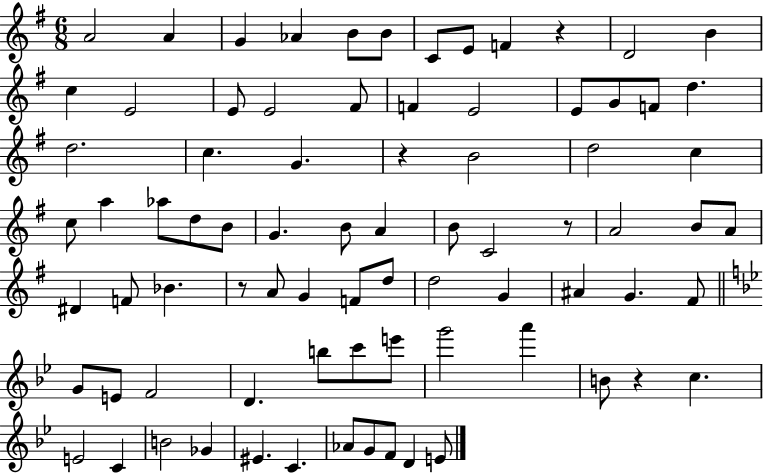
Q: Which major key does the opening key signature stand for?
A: G major